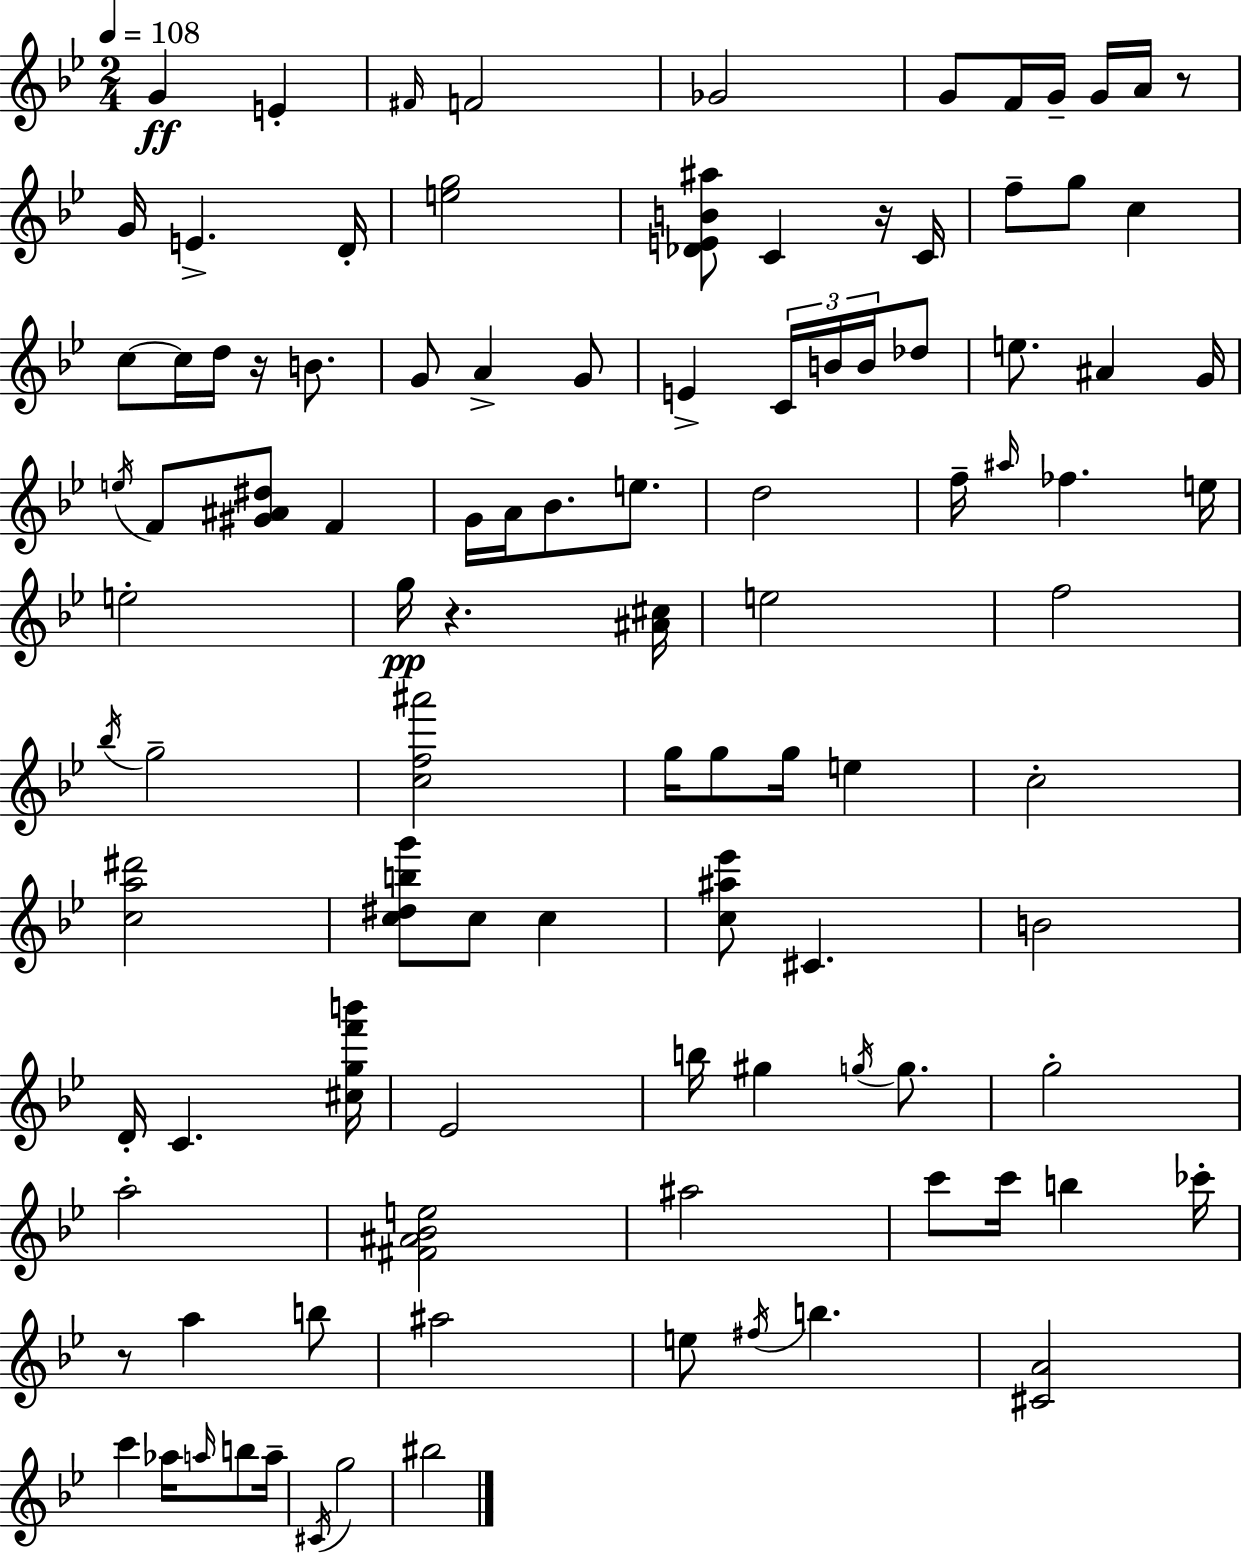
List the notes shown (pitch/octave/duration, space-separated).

G4/q E4/q {F#4/s} F4/h Gb4/h G4/e F4/s G4/s G4/s A4/s R/e G4/s E4/q. D4/s [E5,G5]/h [Db4,E4,B4,A#5]/e C4/q R/s C4/s F5/e G5/e C5/q C5/e C5/s D5/s R/s B4/e. G4/e A4/q G4/e E4/q 3(C4/s B4/s B4/s) Db5/e E5/e. A#4/q G4/s {E5/s} F4/e [G#4,A#4,D#5]/e F4/q G4/s A4/s Bb4/e. E5/e. D5/h F5/s {A#5/s} Fb5/q. E5/s E5/h G5/s R/q. [A#4,C#5]/s E5/h F5/h {Bb5/s} G5/h [C5,F5,A#6]/h G5/s G5/e G5/s E5/q C5/h [C5,A5,D#6]/h [C5,D#5,B5,G6]/e C5/e C5/q [C5,A#5,Eb6]/e C#4/q. B4/h D4/s C4/q. [C#5,G5,F6,B6]/s Eb4/h B5/s G#5/q {G5/s} G5/e. G5/h A5/h [F#4,A#4,Bb4,E5]/h A#5/h C6/e C6/s B5/q Cb6/s R/e A5/q B5/e A#5/h E5/e {F#5/s} B5/q. [C#4,A4]/h C6/q Ab5/s {A5/s} B5/e A5/s {C#4/s} G5/h B#5/h